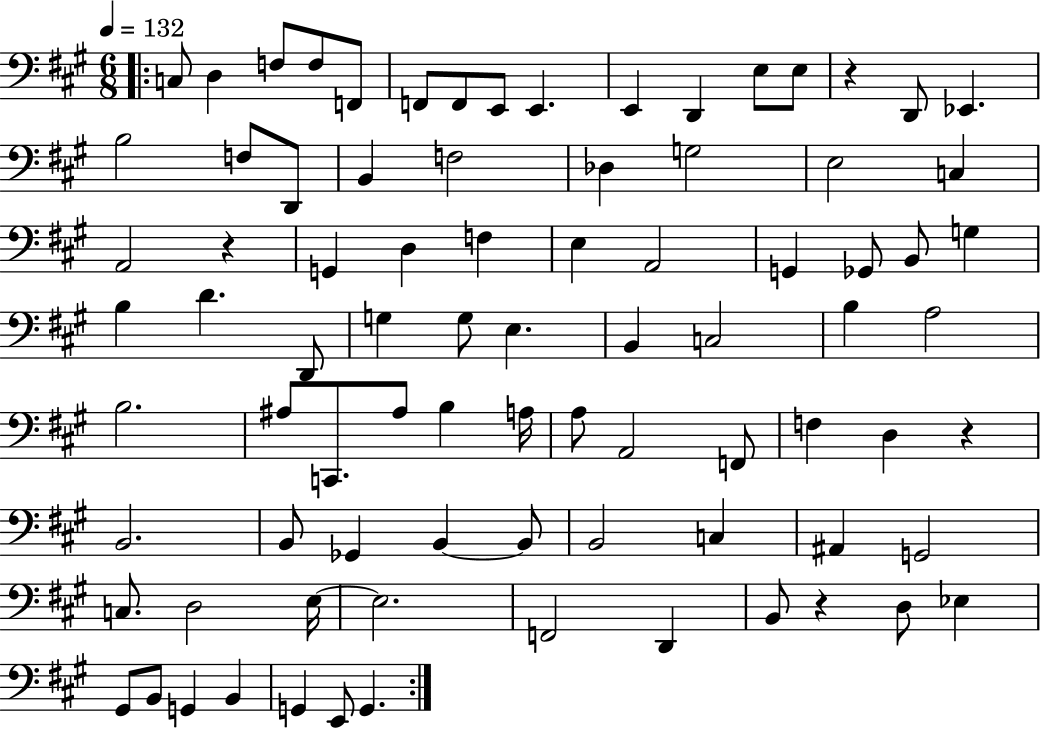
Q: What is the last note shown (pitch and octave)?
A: G2